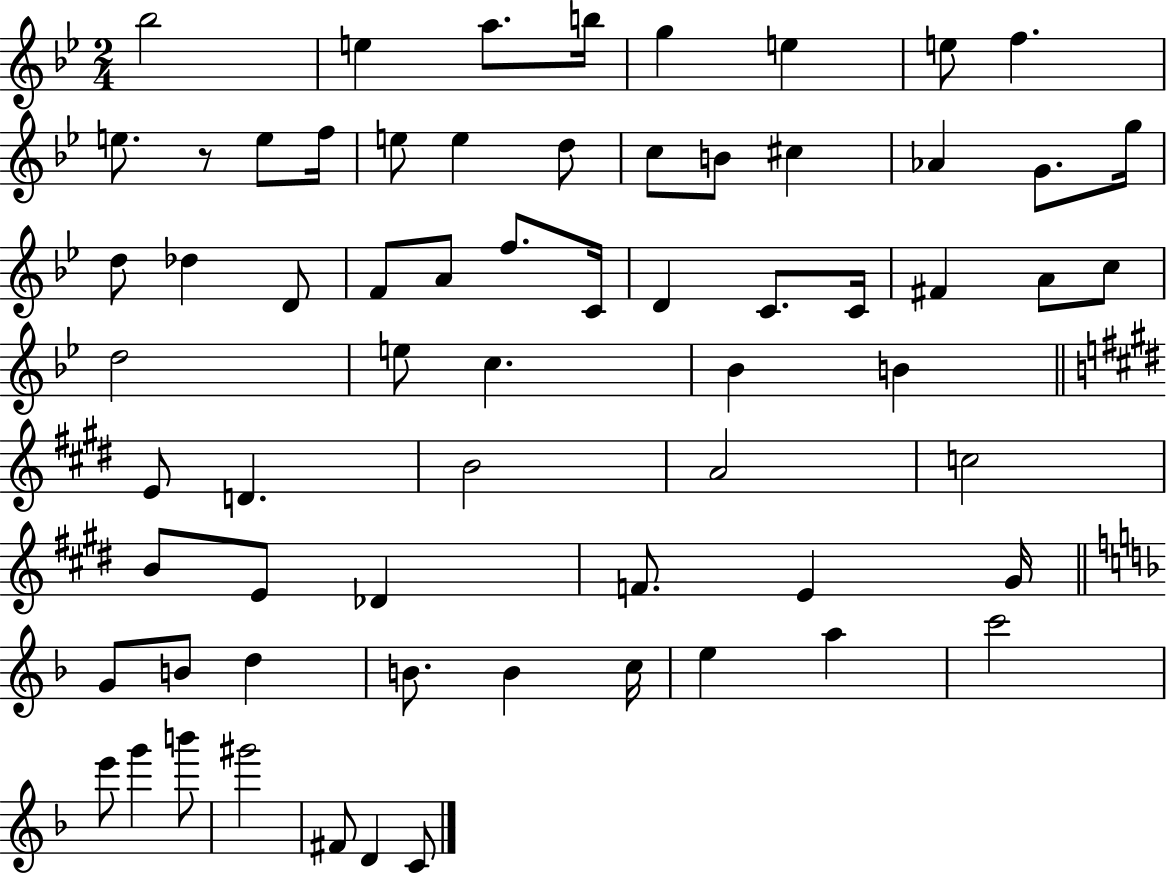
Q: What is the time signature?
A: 2/4